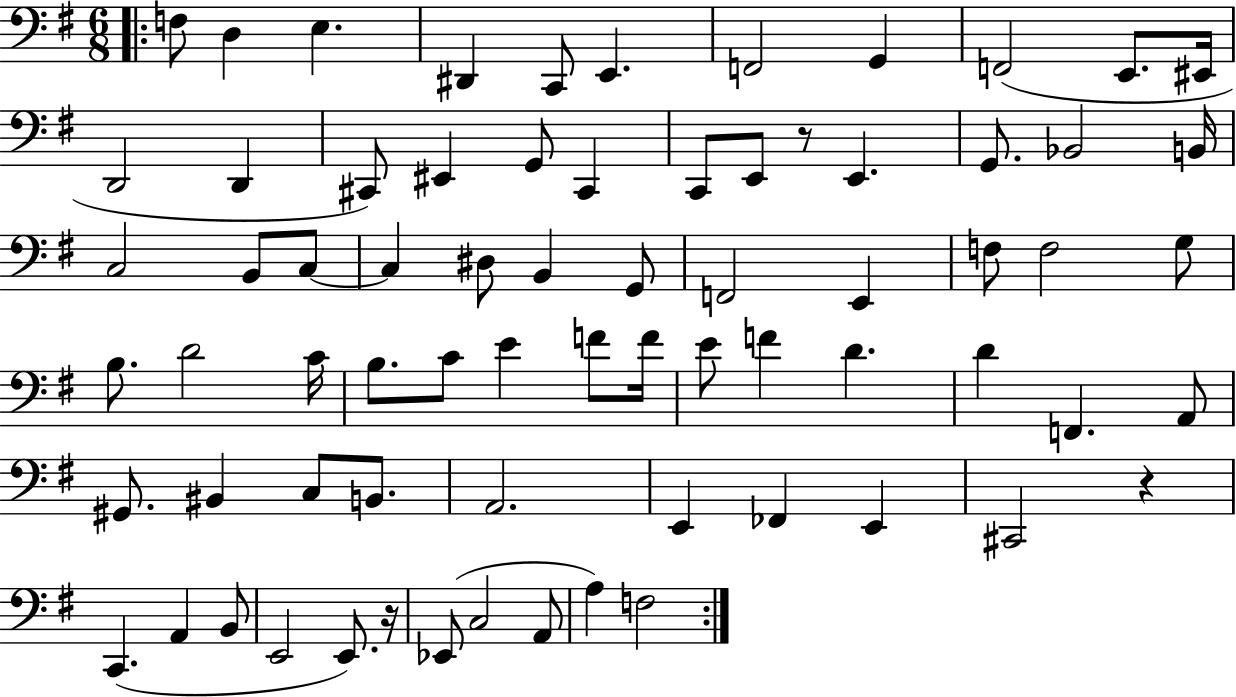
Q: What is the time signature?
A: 6/8